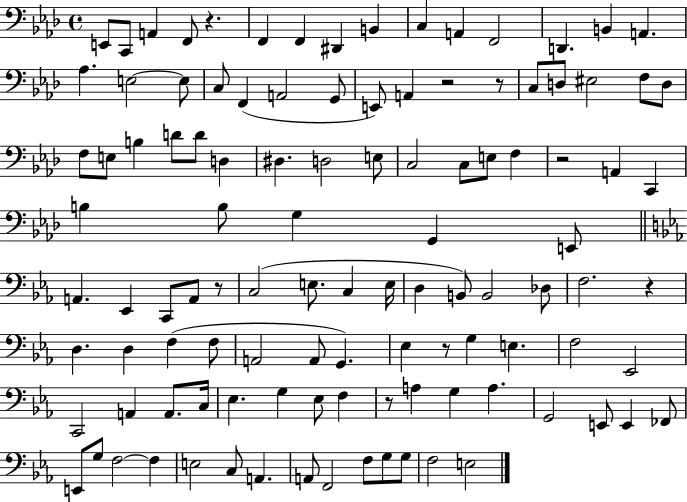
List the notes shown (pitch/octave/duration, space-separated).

E2/e C2/e A2/q F2/e R/q. F2/q F2/q D#2/q B2/q C3/q A2/q F2/h D2/q. B2/q A2/q. Ab3/q. E3/h E3/e C3/e F2/q A2/h G2/e E2/e A2/q R/h R/e C3/e D3/e E#3/h F3/e D3/e F3/e E3/e B3/q D4/e D4/e D3/q D#3/q. D3/h E3/e C3/h C3/e E3/e F3/q R/h A2/q C2/q B3/q B3/e G3/q G2/q E2/e A2/q. Eb2/q C2/e A2/e R/e C3/h E3/e. C3/q E3/s D3/q B2/e B2/h Db3/e F3/h. R/q D3/q. D3/q F3/q F3/e A2/h A2/e G2/q. Eb3/q R/e G3/q E3/q. F3/h Eb2/h C2/h A2/q A2/e. C3/s Eb3/q. G3/q Eb3/e F3/q R/e A3/q G3/q A3/q. G2/h E2/e E2/q Fb2/e E2/e G3/e F3/h F3/q E3/h C3/e A2/q. A2/e F2/h F3/e G3/e G3/e F3/h E3/h